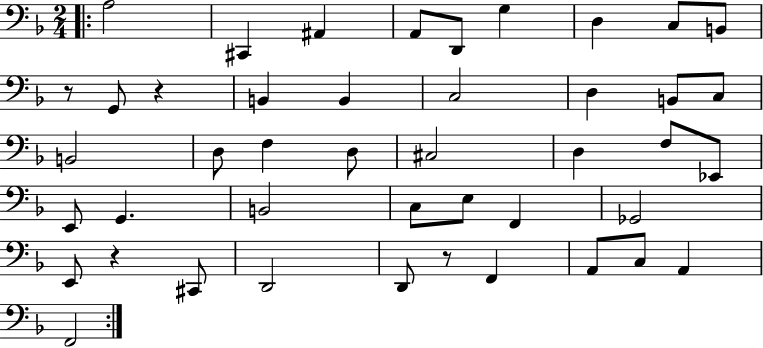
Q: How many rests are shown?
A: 4